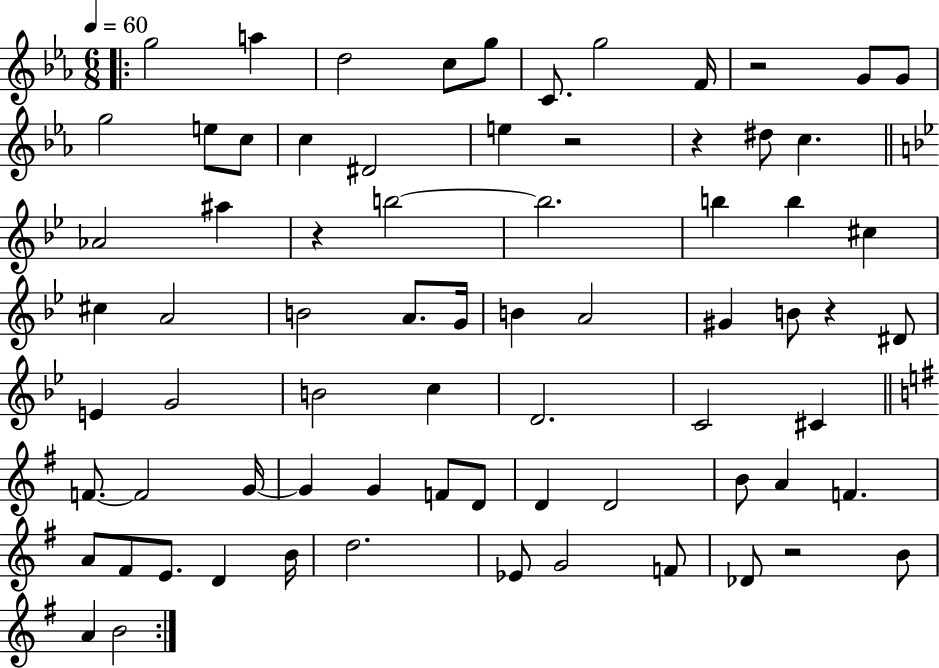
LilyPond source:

{
  \clef treble
  \numericTimeSignature
  \time 6/8
  \key ees \major
  \tempo 4 = 60
  \repeat volta 2 { \bar ".|:" g''2 a''4 | d''2 c''8 g''8 | c'8. g''2 f'16 | r2 g'8 g'8 | \break g''2 e''8 c''8 | c''4 dis'2 | e''4 r2 | r4 dis''8 c''4. | \break \bar "||" \break \key bes \major aes'2 ais''4 | r4 b''2~ | b''2. | b''4 b''4 cis''4 | \break cis''4 a'2 | b'2 a'8. g'16 | b'4 a'2 | gis'4 b'8 r4 dis'8 | \break e'4 g'2 | b'2 c''4 | d'2. | c'2 cis'4 | \break \bar "||" \break \key g \major f'8.~ f'2 g'16~ | g'4 g'4 f'8 d'8 | d'4 d'2 | b'8 a'4 f'4. | \break a'8 fis'8 e'8. d'4 b'16 | d''2. | ees'8 g'2 f'8 | des'8 r2 b'8 | \break a'4 b'2 | }
}